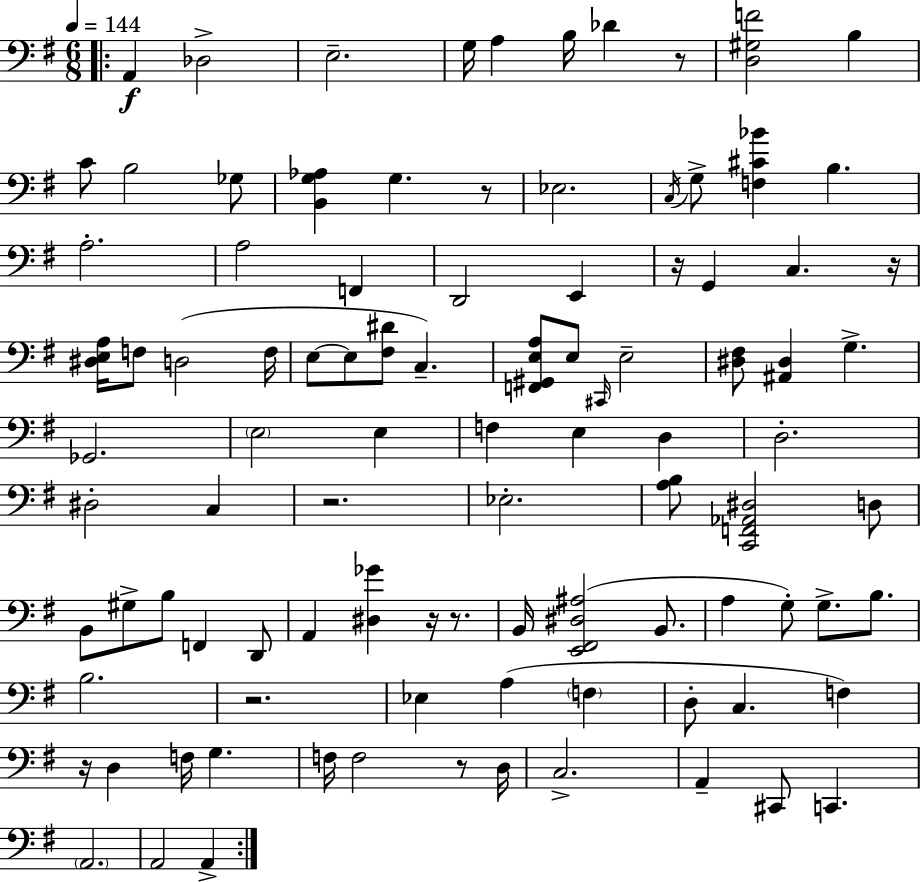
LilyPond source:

{
  \clef bass
  \numericTimeSignature
  \time 6/8
  \key e \minor
  \tempo 4 = 144
  \repeat volta 2 { \bar ".|:" a,4\f des2-> | e2.-- | g16 a4 b16 des'4 r8 | <d gis f'>2 b4 | \break c'8 b2 ges8 | <b, g aes>4 g4. r8 | ees2. | \acciaccatura { c16 } g8-> <f cis' bes'>4 b4. | \break a2.-. | a2 f,4 | d,2 e,4 | r16 g,4 c4. r16 | \break <dis e a>16 f8 d2( f16 | e8~ e8 <fis dis'>8 c4.--) | <f, gis, e a>8 e8 \grace { cis,16 } e2-- | <dis fis>8 <ais, dis>4 g4.-> | \break ges,2. | \parenthesize e2 e4 | f4 e4 d4 | d2.-. | \break dis2-. c4 | r2. | ees2.-. | <a b>8 <c, f, aes, dis>2 d8 | \break b,8 gis8-> b8 f,4 d,8 | a,4 <dis ges'>4 r16 r8. | b,16 <e, fis, dis ais>2( b,8. | a4 g8-.) g8.-> b8. | \break b2. | r2. | ees4 a4( \parenthesize f4 | d8-. c4. f4) | \break r16 d4 f16 g4. | f16 f2 r8 d16 | c2.-> | a,4-- cis,8 c,4. | \break \parenthesize a,2. | a,2 a,4-> | }
}